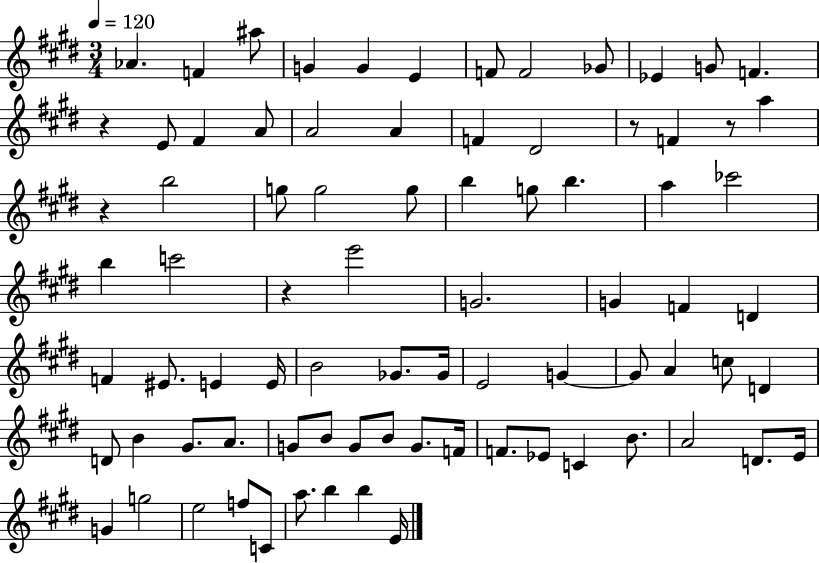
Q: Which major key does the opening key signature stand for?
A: E major